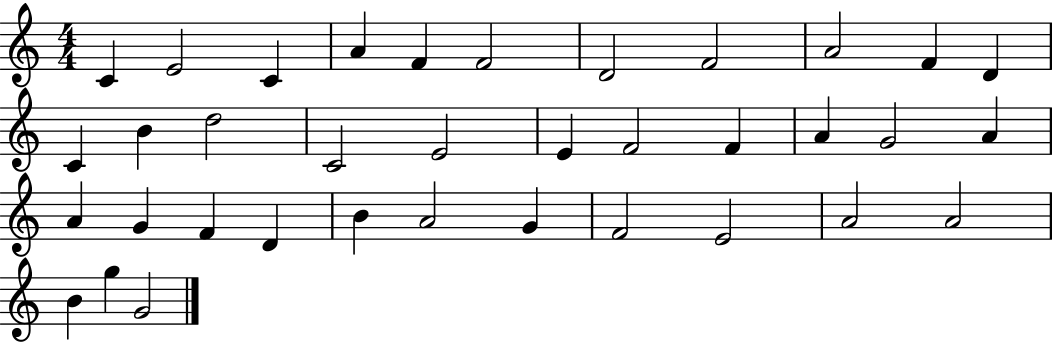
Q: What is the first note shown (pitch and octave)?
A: C4